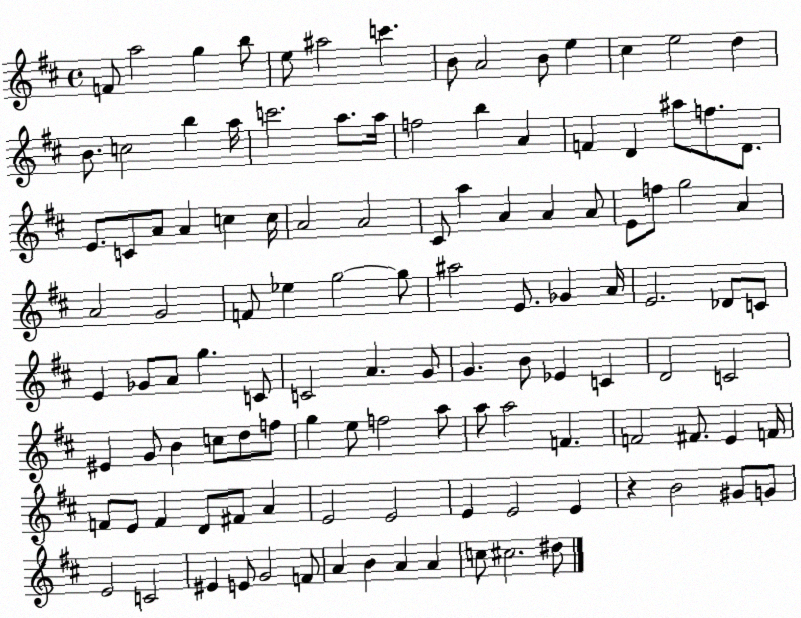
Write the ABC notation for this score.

X:1
T:
M:C
L:1/8
K:D
=F a4 g2 b | e ^a4 =c'3 | B A4 B e2 | c2 e4 d2 |
B3/2 =c4 b2 a/2 | =c'6 a3/2 a/2 | =f4 b2 A2 | =F2 D2 ^a =f3/2 D3/2 |
E3/2 =C A A2 =c2 =c/2 | A4 A4 | C a2 A2 A2 A | E =f g4 A2 |
A4 G4 | =F _e2 g4- g | ^a4 E3/2 _G2 =A/2 | E6 _D =C |
E2 _G A =g3 =C | =C4 A3 G | G3 B _E2 =C2 | D4 =C4 |
^E2 G B2 =c d =f | g2 e =f4 a | a a4 =F3 | =F4 ^F3/2 E2 =F/2 |
=F E =F2 D ^F A2 | E4 E4 | E2 E4 E2 | z2 B4 ^G =G |
E4 =C4 | ^E2 =E G4 =F | A2 B2 A2 A2 | =c ^c6 ^d |]